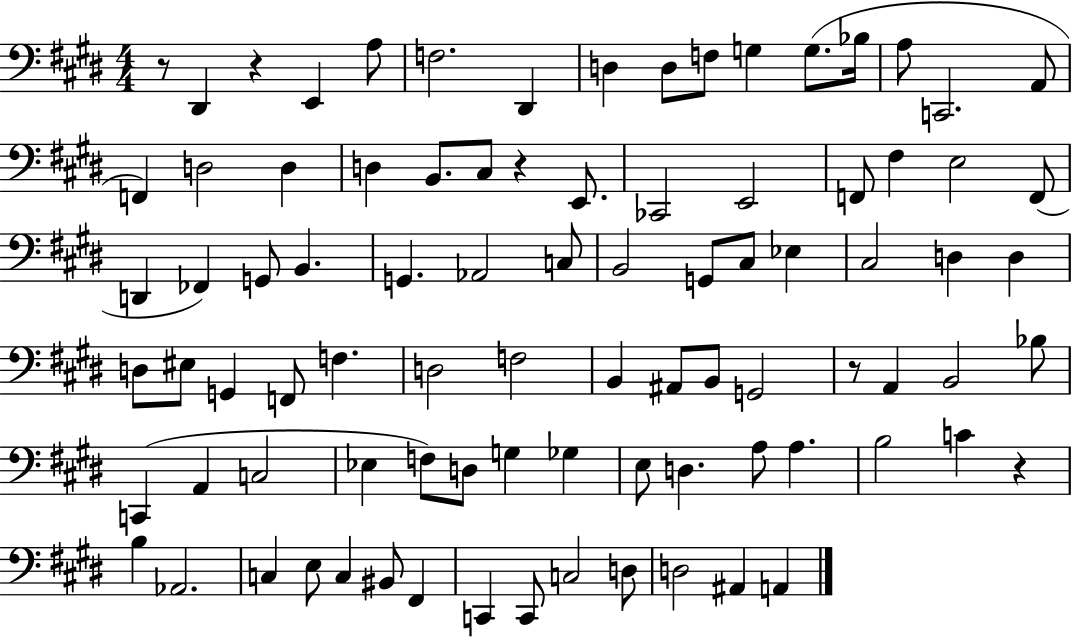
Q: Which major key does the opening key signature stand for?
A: E major